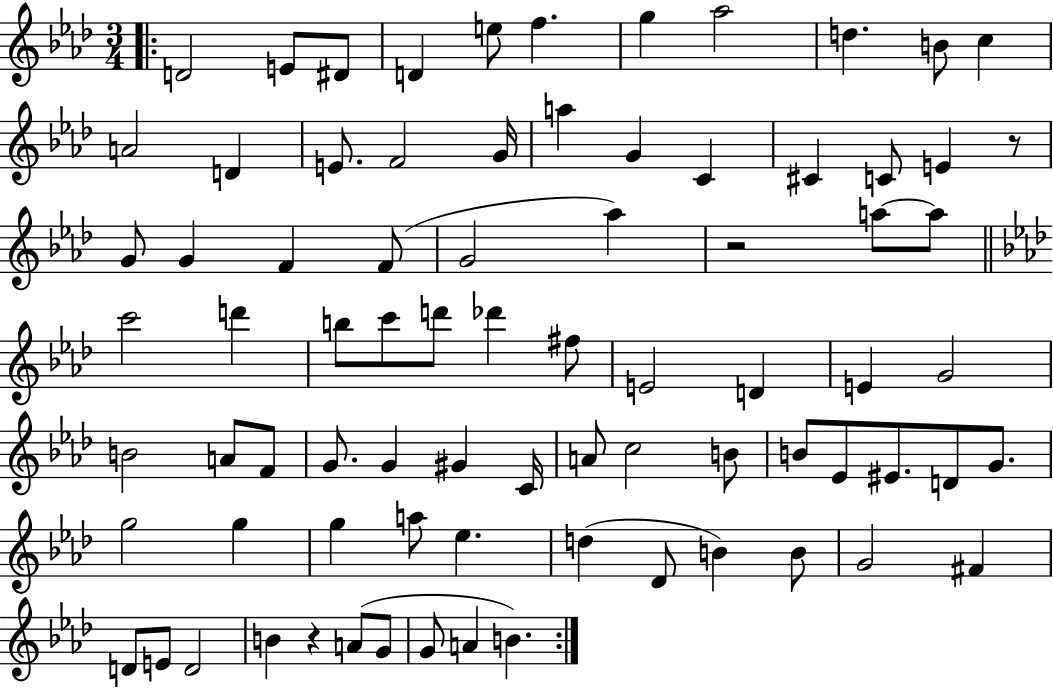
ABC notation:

X:1
T:
M:3/4
L:1/8
K:Ab
|: =D4 =E ^D | =D2 =e f3 | g2 a4 | =d3 =B c2 |
=A4 =D2 | =E3/2 F4 G/2 | =a2 G2 C2 | ^C2 =C =E2 z |
G G2 F2 (F | G4 a2) | z4 =a- =a ||
K:Ab
c'4 =d'2 | =b c' =d' _d'2 ^f | =E4 =D2 | =E2 G4 |
=B4 =A F | G3/2 G2 ^G2 C/2 | =A c4 =B | =B E ^E3/2 =D G3/2 |
g4 g2 | g2 =a e3 | (=d2 _D =B2) =B | G4 ^F2 |
=D =E =D4 | =B2 z2 (=A G | G =A2 =B3) :|